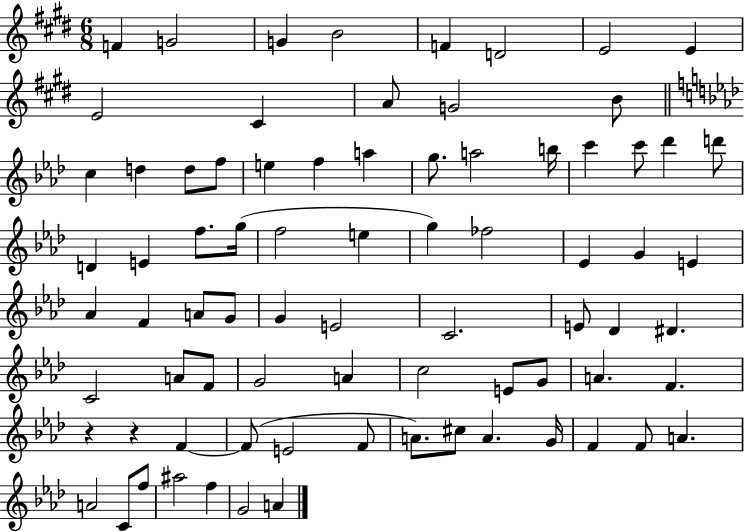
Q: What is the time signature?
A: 6/8